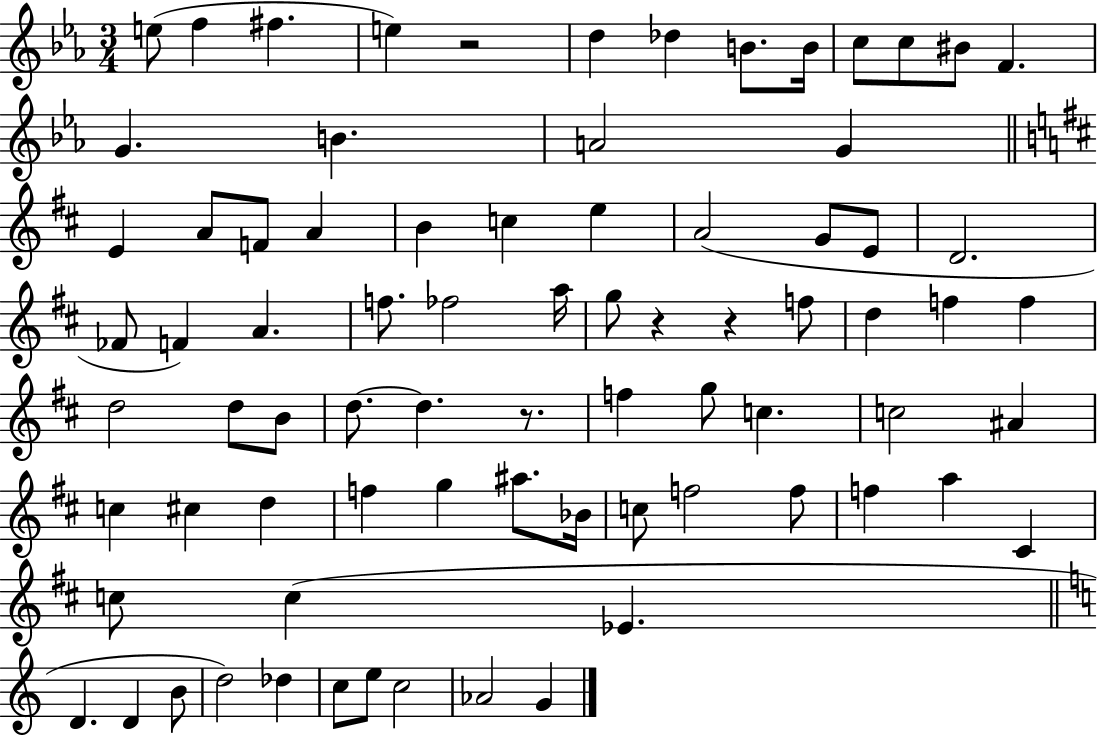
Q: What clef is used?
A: treble